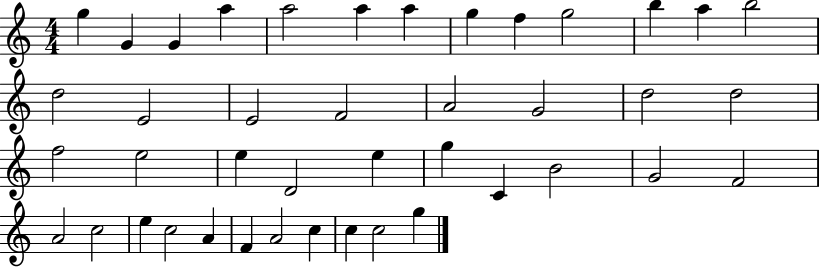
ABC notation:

X:1
T:
M:4/4
L:1/8
K:C
g2 G2 G2 a2 | a4 a2 a2 | g2 f2 g4 | b2 a2 b4 |
d4 E4 | E4 F4 | A4 G4 | d4 d4 |
f4 e4 | e2 D4 e2 | g2 C2 B4 | G4 F4 |
A4 c4 | e2 c4 A2 | F2 A4 c2 | c2 c4 g2 |]